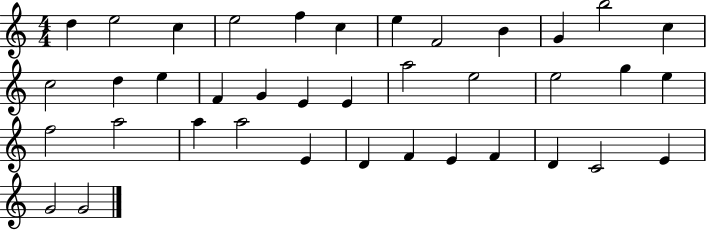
X:1
T:
M:4/4
L:1/8
K:C
d2 e4 c2 | e4 f2 c2 | e2 F4 B2 | G2 b4 c2 |
c4 d2 e2 | F2 G2 E2 E2 | a4 e4 | e4 g2 e2 |
f4 a4 | a2 a4 E2 | D2 F2 E2 F2 | D2 C4 E2 |
G4 G4 |]